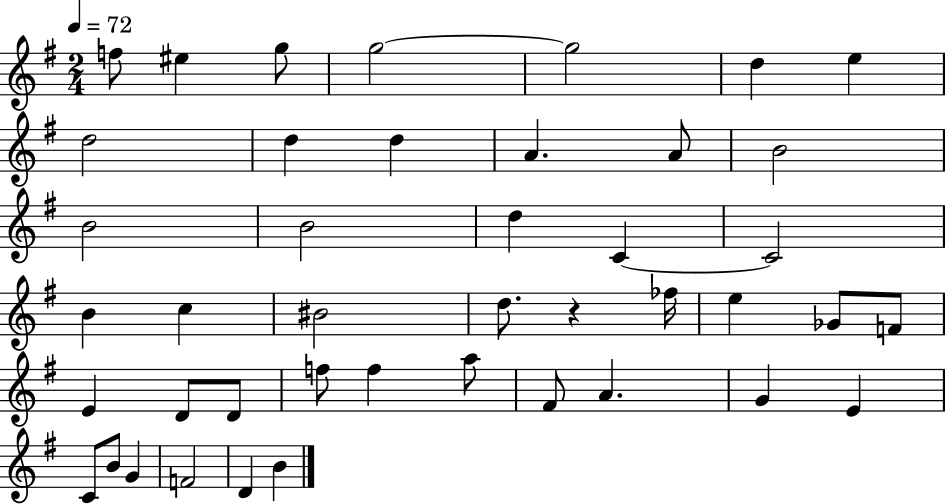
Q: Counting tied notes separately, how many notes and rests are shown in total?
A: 43